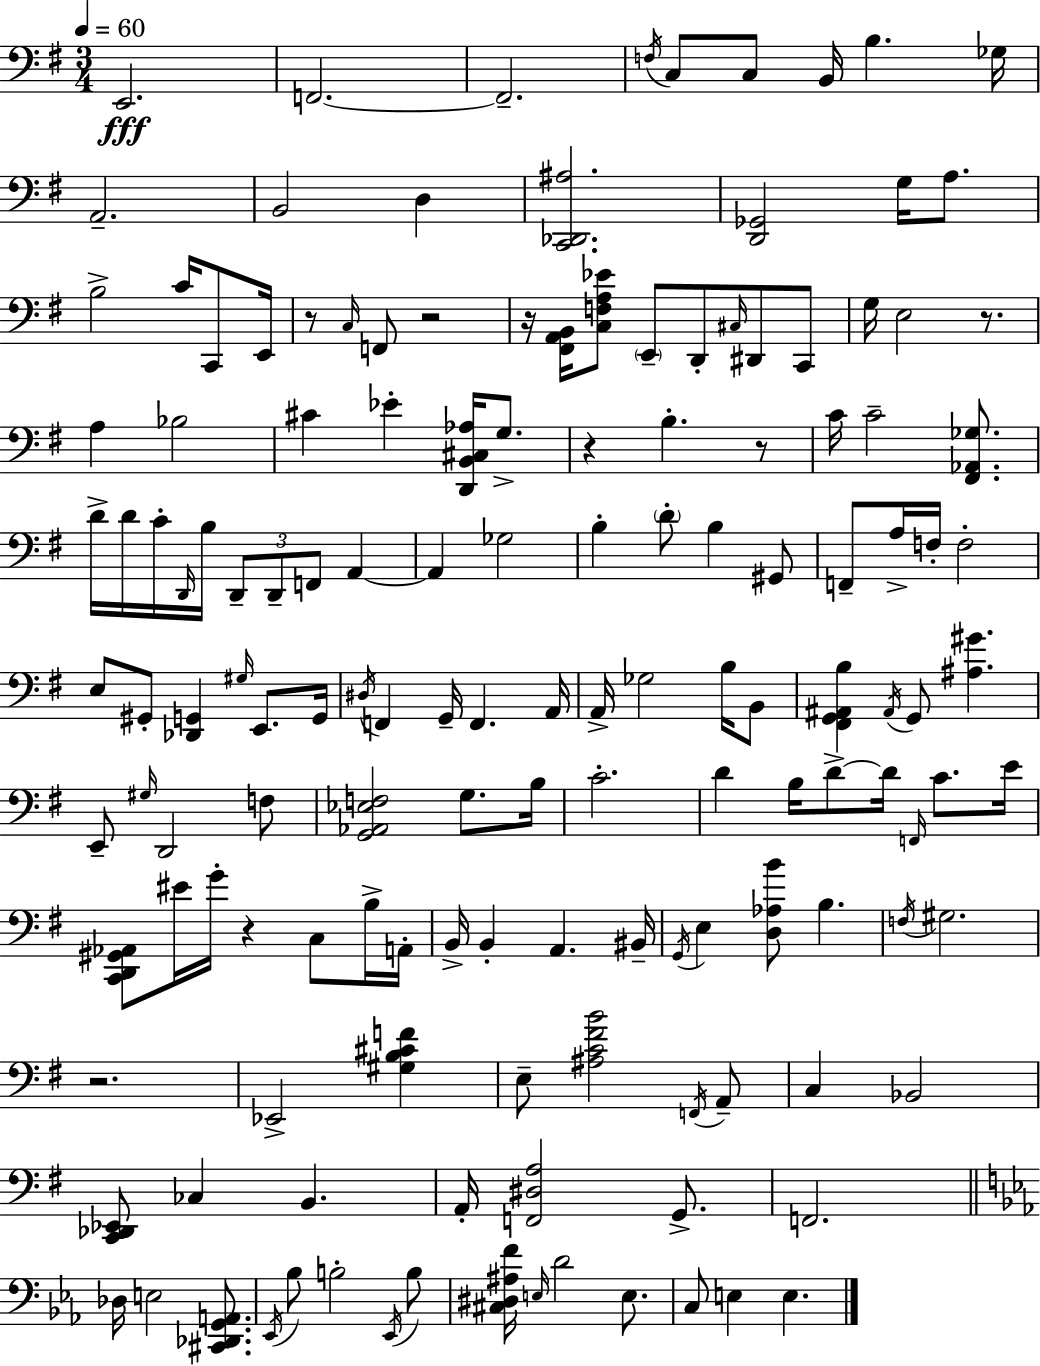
X:1
T:
M:3/4
L:1/8
Q:1/4=60
K:Em clef=bass
!fff!E,,6 | =F,,6- | !tenuto!=F,,6 | {/=F,/2} C, C, B,,/2 B,3 _G,/2 |
!tenuto!A,,6 | B,,4 D,2 | [C,,_D,,^A,]6 | [D,,_G,,]4 =G,/2 A,3/2 |
!accent!B,4 C/2 C,, E,,/2 | z {C,/2} =F,, z4 | z/2 [F,,A,,B,,]/2 [C,=F,A,_E] !tenuto!=E,, .D,, {^C,/2} ^D,, =C,, | G,/2 E,4 z3/2 |
A,2 _B,4 | ^C2 ._E2 [D,,B,,^C,_A,]/2 !accent!G,3/2 | z2 .B,3 z | C/2 !tenuto!C4 [F,,_A,,_G,]3/2 |
!accent!D/2 D/2 .C/2 {D,,/2} B,/2 (3!tenuto!D,, !tenuto!D,, =F,, A,,2- | A,,2 _G,4 | .B,2 .D B,2 ^G,, | !tenuto!=F,, !accent!A,/2 .=F,/2 .=F,4 |
E, .^G,, [_D,,=G,,]2 {^G,/2} E,,3/2 =G,,/2 | {/^D,/2} =F,,2 !tenuto!G,,/2 =F,,3 A,,/2 | !accent!A,,/2 _G,4 B,/2 B,, | [F,,G,,^A,,B,]2 {/^A,,/2} G,, [^A,^G]3 |
!tenuto!E,, {^G,/2} D,,4 =F, | [G,,_A,,_E,=F,]4 G,3/2 B,/2 | .C6 | D2 B,/2 !accent!D- D/2 {=F,,/2} C3/2 E/2 |
[C,,D,,^G,,_A,,] ^E/2 .=G/2 z2 C, !accent!B,/2 .=A,,/2 | !accent!B,,/2 .B,,2 A,,3 !tenuto!^B,,/2 | {/G,,/2} E,2 [D,_A,B] B,3 | {/=F,/2} ^G,6 |
z6 | !accent!_E,,4 [^G,B,^C=F]2 | !tenuto!E, [^A,CFB]4 {/=F,,/2} !tenuto!=A,, | C,2 _B,,4 |
[C,,_D,,_E,,] _C,2 B,,3 | .A,,/2 [=F,,^D,A,]4 !accent!G,,3/2 | =F,,6 ||
K:Cm clef=bass
_D,/2 =E,4 [^C,,_D,,G,,=A,,]3/2 | {/E,,/2} B, .=B,4 {/E,,/2} =B, | [^C,^D,^A,F]/2 {=E,/2} =D4 =E,3/2 | C, =E,2 =E,3 |]